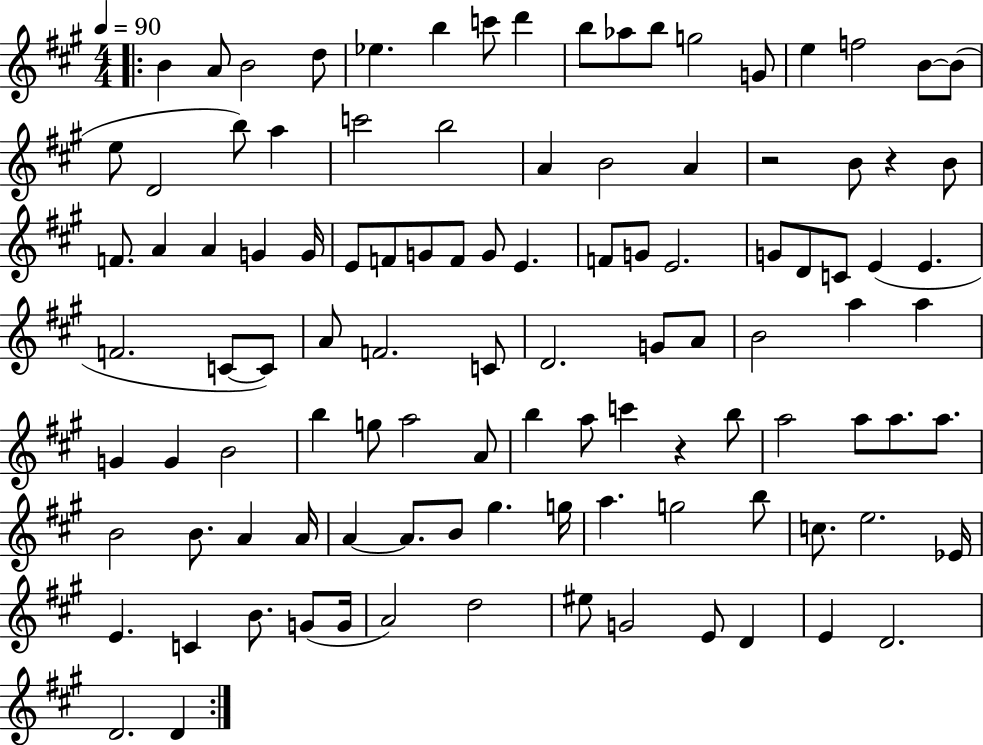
{
  \clef treble
  \numericTimeSignature
  \time 4/4
  \key a \major
  \tempo 4 = 90
  \repeat volta 2 { \bar ".|:" b'4 a'8 b'2 d''8 | ees''4. b''4 c'''8 d'''4 | b''8 aes''8 b''8 g''2 g'8 | e''4 f''2 b'8~ b'8( | \break e''8 d'2 b''8) a''4 | c'''2 b''2 | a'4 b'2 a'4 | r2 b'8 r4 b'8 | \break f'8. a'4 a'4 g'4 g'16 | e'8 f'8 g'8 f'8 g'8 e'4. | f'8 g'8 e'2. | g'8 d'8 c'8 e'4( e'4. | \break f'2. c'8~ c'8) | a'8 f'2. c'8 | d'2. g'8 a'8 | b'2 a''4 a''4 | \break g'4 g'4 b'2 | b''4 g''8 a''2 a'8 | b''4 a''8 c'''4 r4 b''8 | a''2 a''8 a''8. a''8. | \break b'2 b'8. a'4 a'16 | a'4~ a'8. b'8 gis''4. g''16 | a''4. g''2 b''8 | c''8. e''2. ees'16 | \break e'4. c'4 b'8. g'8( g'16 | a'2) d''2 | eis''8 g'2 e'8 d'4 | e'4 d'2. | \break d'2. d'4 | }
}